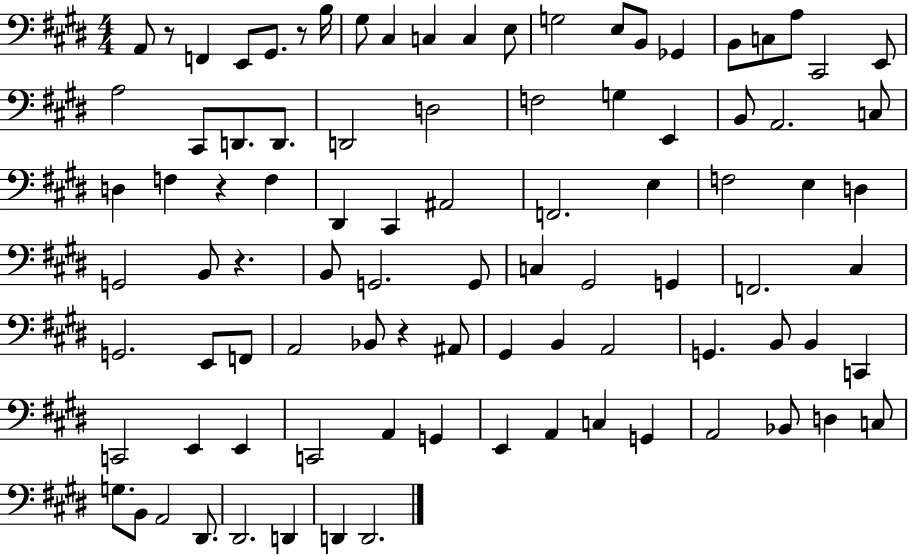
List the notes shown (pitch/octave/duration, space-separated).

A2/e R/e F2/q E2/e G#2/e. R/e B3/s G#3/e C#3/q C3/q C3/q E3/e G3/h E3/e B2/e Gb2/q B2/e C3/e A3/e C#2/h E2/e A3/h C#2/e D2/e. D2/e. D2/h D3/h F3/h G3/q E2/q B2/e A2/h. C3/e D3/q F3/q R/q F3/q D#2/q C#2/q A#2/h F2/h. E3/q F3/h E3/q D3/q G2/h B2/e R/q. B2/e G2/h. G2/e C3/q G#2/h G2/q F2/h. C#3/q G2/h. E2/e F2/e A2/h Bb2/e R/q A#2/e G#2/q B2/q A2/h G2/q. B2/e B2/q C2/q C2/h E2/q E2/q C2/h A2/q G2/q E2/q A2/q C3/q G2/q A2/h Bb2/e D3/q C3/e G3/e. B2/e A2/h D#2/e. D#2/h. D2/q D2/q D2/h.